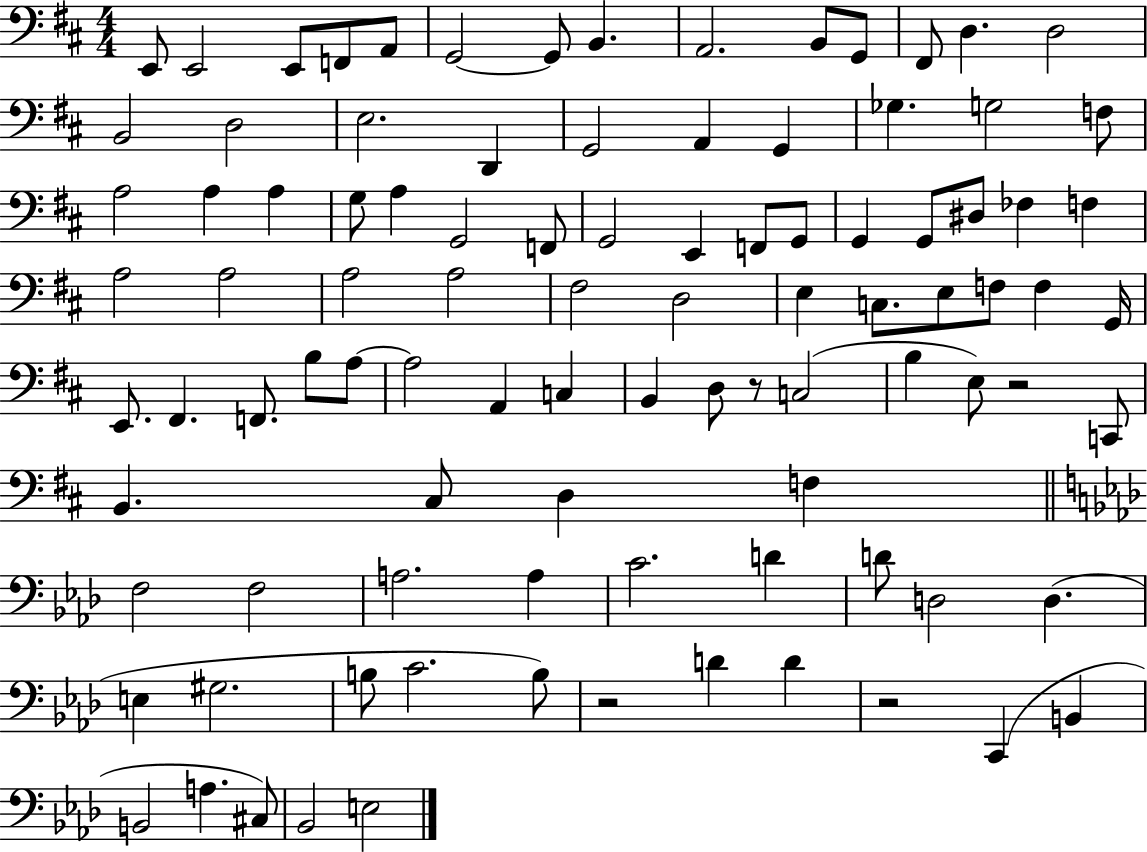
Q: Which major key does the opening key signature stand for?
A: D major